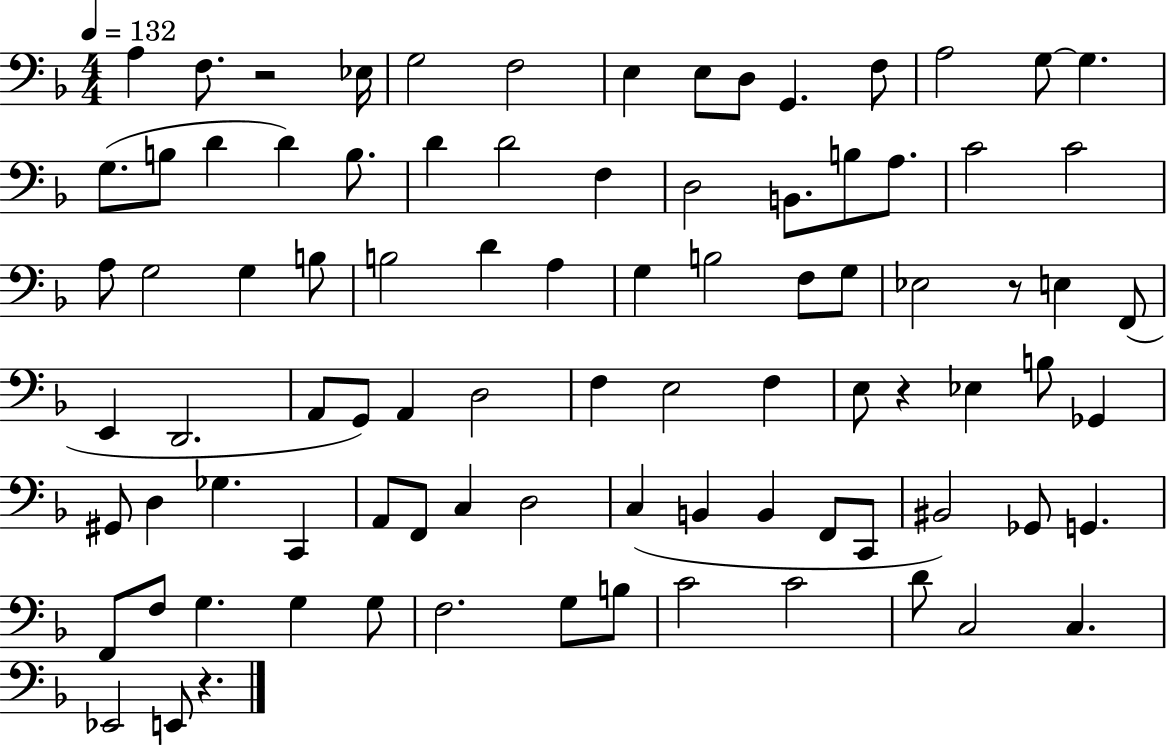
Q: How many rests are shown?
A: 4